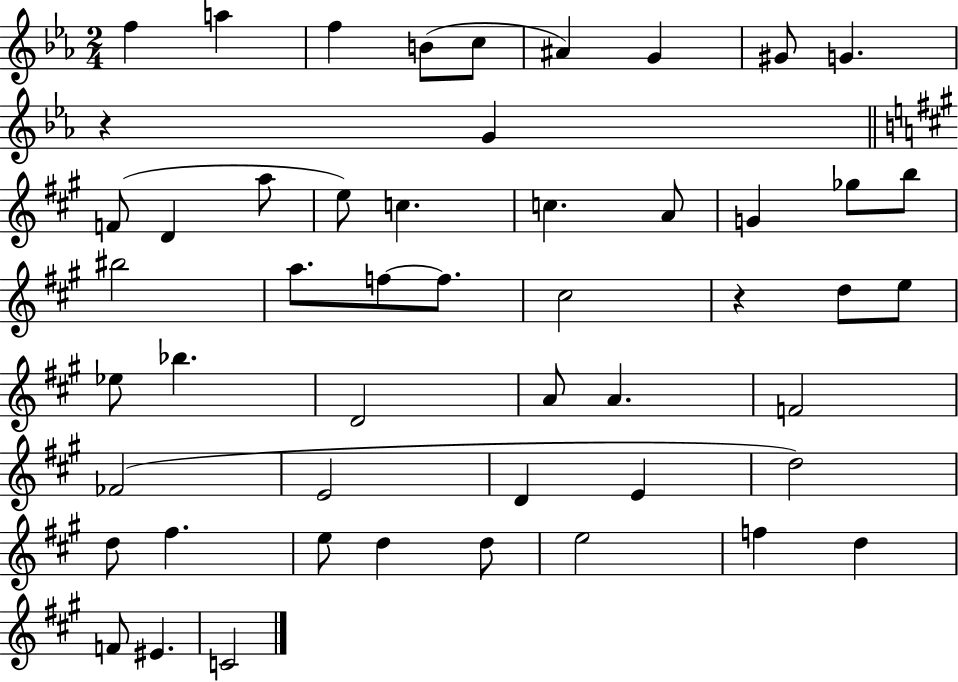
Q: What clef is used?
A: treble